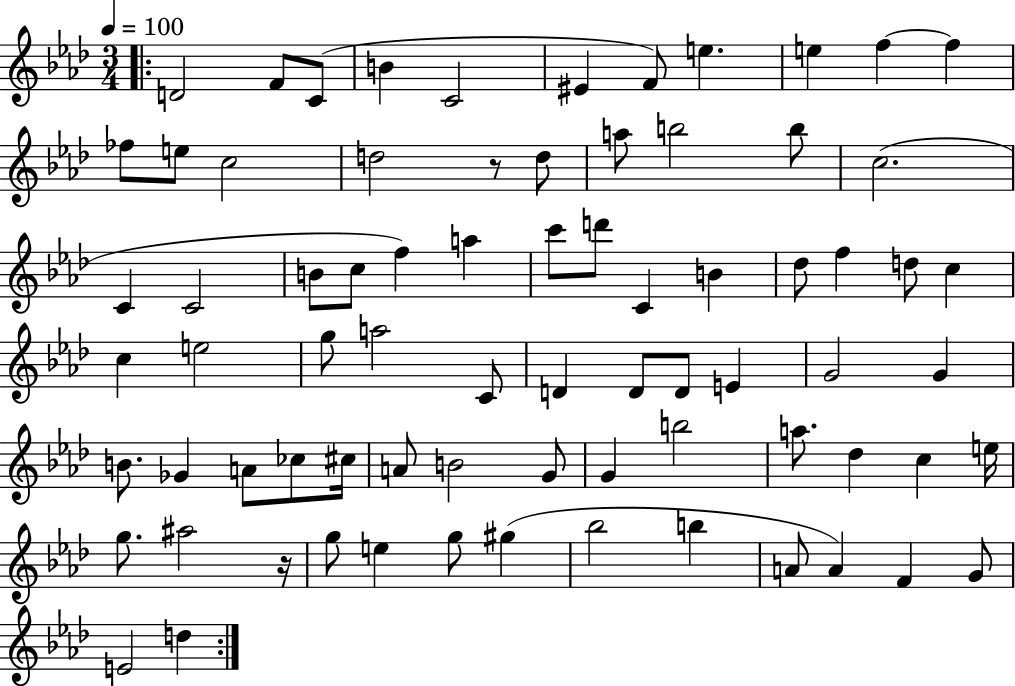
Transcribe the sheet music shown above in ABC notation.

X:1
T:
M:3/4
L:1/8
Q:1/4=100
K:Ab
|: =D4 F (C | =B2 C4 | ^E2 F) =e3 | =e2 f2- f2 |
_f =e c4 | =d4 z =d | =a =b4 =b | (c6 |
C2 C4 | =B c f2) =a2 | c' =d' C2 =B2 | d f2 =d c2 |
c2 =e4 | g =a4 C | =D2 =D =D =E2 | G4 G2 |
=B3/2 _G2 =A _c ^c/2 | =A =B4 G | G2 =b4 | =a3/2 d2 c2 =e/2 |
g3/2 ^a4 z/2 | g =e2 g (^g2 | b4 =b2 | =A =A2) F2 G |
=E4 =d2 :|